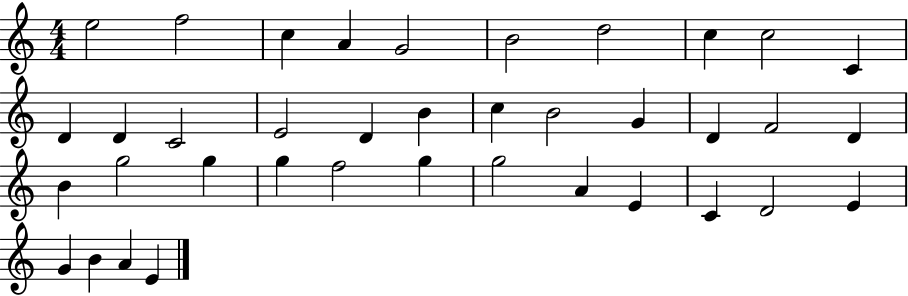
X:1
T:
M:4/4
L:1/8
K:C
e4 f4 | c2 A2 G4 | B4 d4 | c2 c4 C2 |
D2 D2 C4 | E4 D2 B2 | c2 B4 G2 | D2 F4 D2 |
B2 g4 g2 | g2 f4 g2 | g4 A2 E2 | C2 D4 E2 |
G2 B2 A2 E2 |]